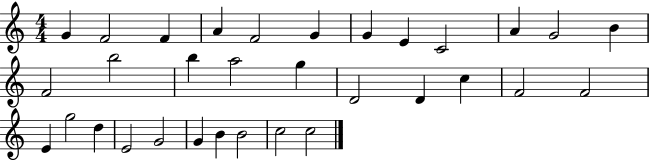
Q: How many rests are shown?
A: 0